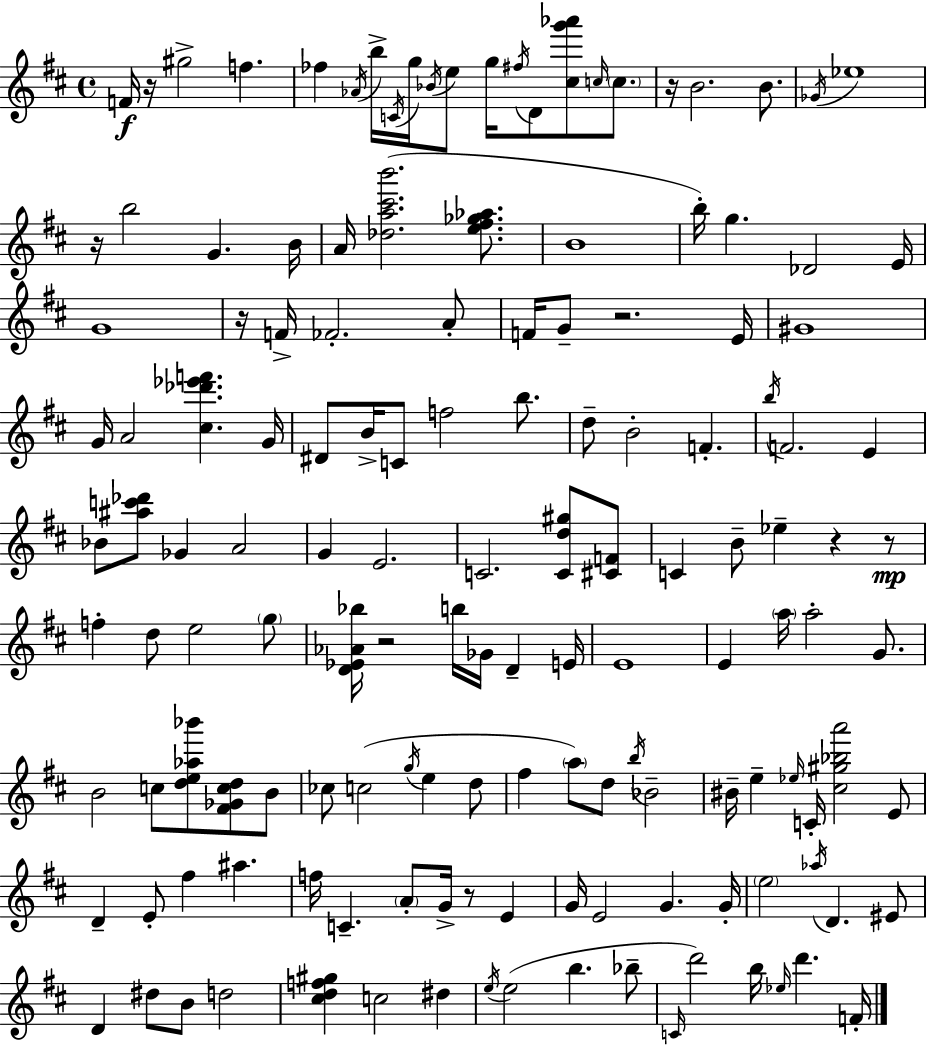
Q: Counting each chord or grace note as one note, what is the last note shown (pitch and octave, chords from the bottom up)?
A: F4